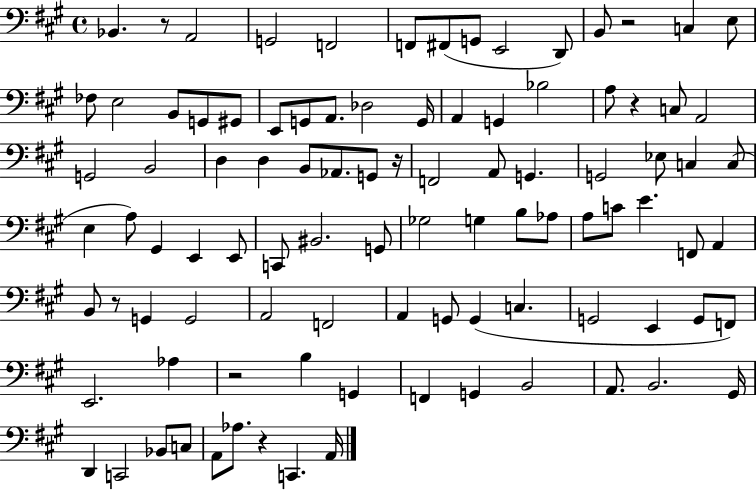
Bb2/q. R/e A2/h G2/h F2/h F2/e F#2/e G2/e E2/h D2/e B2/e R/h C3/q E3/e Fb3/e E3/h B2/e G2/e G#2/e E2/e G2/e A2/e. Db3/h G2/s A2/q G2/q Bb3/h A3/e R/q C3/e A2/h G2/h B2/h D3/q D3/q B2/e Ab2/e. G2/e R/s F2/h A2/e G2/q. G2/h Eb3/e C3/q C3/e E3/q A3/e G#2/q E2/q E2/e C2/e B#2/h. G2/e Gb3/h G3/q B3/e Ab3/e A3/e C4/e E4/q. F2/e A2/q B2/e R/e G2/q G2/h A2/h F2/h A2/q G2/e G2/q C3/q. G2/h E2/q G2/e F2/e E2/h. Ab3/q R/h B3/q G2/q F2/q G2/q B2/h A2/e. B2/h. G#2/s D2/q C2/h Bb2/e C3/e A2/e Ab3/e. R/q C2/q. A2/s